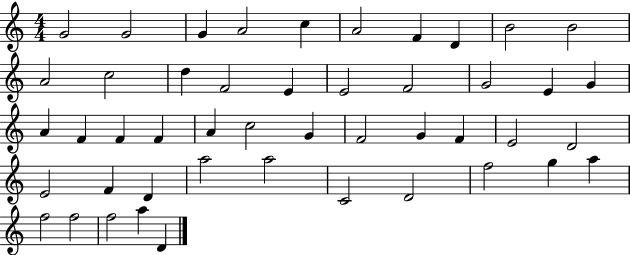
G4/h G4/h G4/q A4/h C5/q A4/h F4/q D4/q B4/h B4/h A4/h C5/h D5/q F4/h E4/q E4/h F4/h G4/h E4/q G4/q A4/q F4/q F4/q F4/q A4/q C5/h G4/q F4/h G4/q F4/q E4/h D4/h E4/h F4/q D4/q A5/h A5/h C4/h D4/h F5/h G5/q A5/q F5/h F5/h F5/h A5/q D4/q